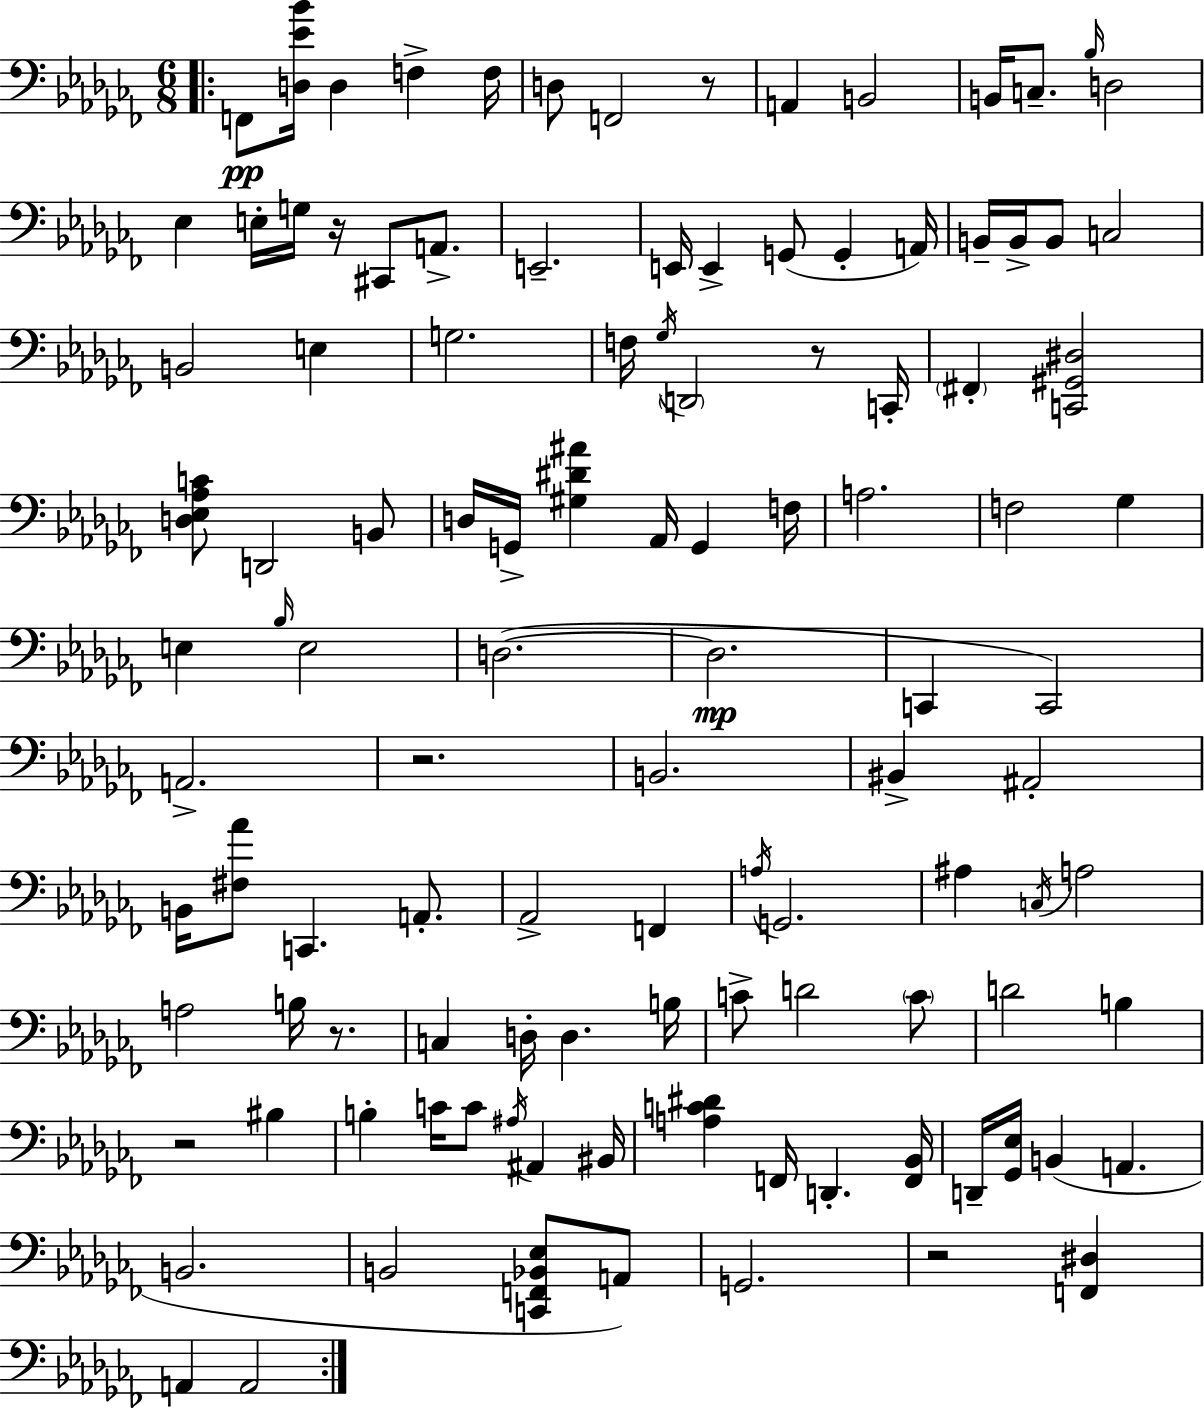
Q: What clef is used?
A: bass